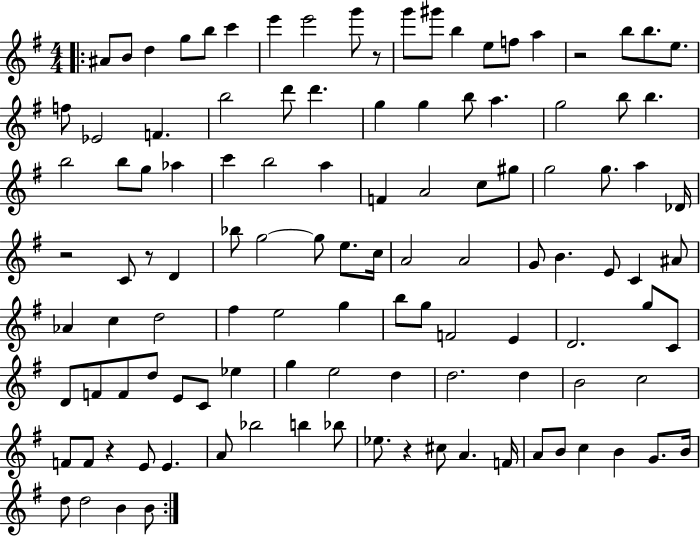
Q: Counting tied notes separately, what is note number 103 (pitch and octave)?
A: B4